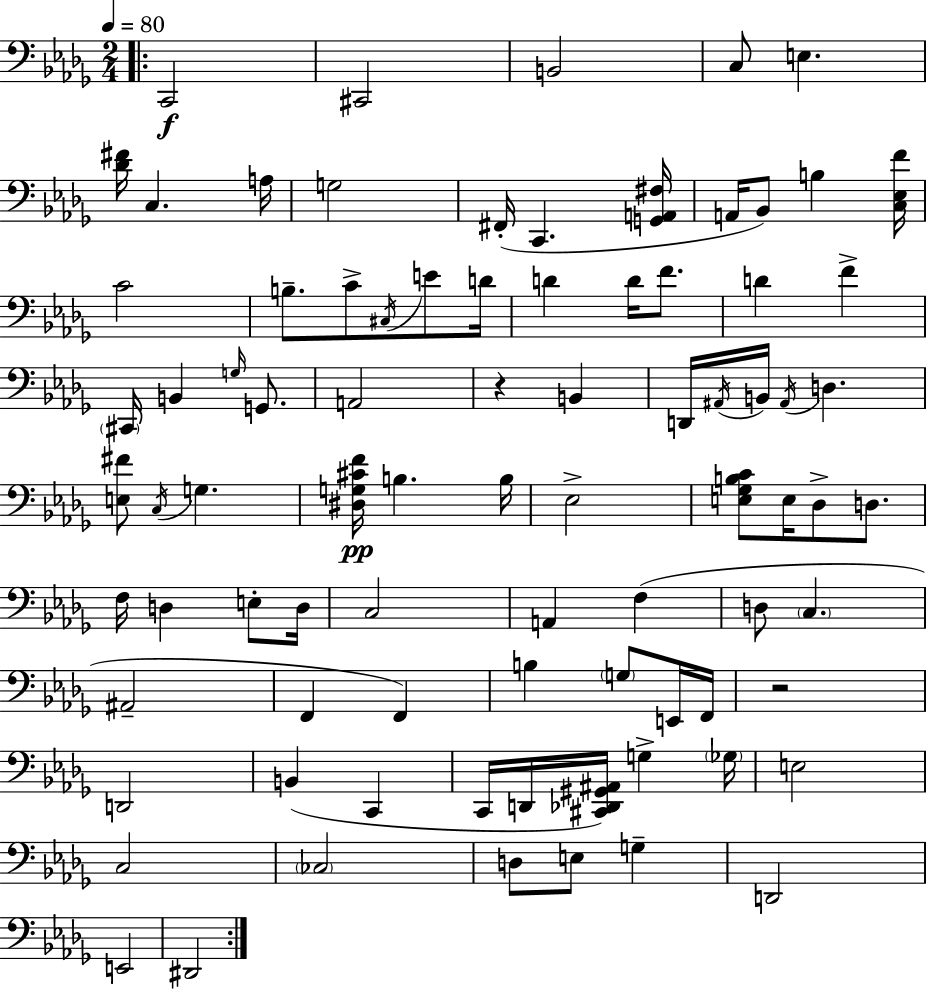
X:1
T:
M:2/4
L:1/8
Q:1/4=80
K:Bbm clef=bass
|: !f!C,,4 | ^C,,4 | =B,,4 | C, =E,3 |
[D^F]/2 C,3 =A,/2 | =G,4 | (.^F,,/2 C,,3 [=G,,=A,,^F,]/2 | =A,,/2 B,,) =B,2 [C,E,F]/2 |
C4 | !tenuto!=B,3/2 !accent!C {/^C,/2} =E =D/2 | =D2 =D/2 F3/2 | =D2 !accent!F2 |
^C,,/2 =B,,2 {=G,/2} =G,,3/2 | =A,,4 | z2 =B,,2 | =D,,/2 {/^A,,/2} =B,,/2 {/^A,,/2} =D,3 |
[=E,^F] {/C,/2} =G,3 | !pp![^D,=G,^CF]/2 =B,3 =B,/2 | !accent!E,4 | [=E,G,=B,C] =E,/2 !accent!D, =D,3/2 |
F,/2 =D,2 .=E, =D,/2 | C,4 | =A,,2 (F,2 | =D, C,3 |
!tenuto!^A,,4 | F,,2 F,,2) | =B,2 =G, =E,,/2 F,,/2 | z4 |
=D,,4 | (=B,,2 C,,2 | C,,/2 =D,,/2 [^C,,_D,,^G,,^A,,]/2) !accent!=G,2 _G,/2 | =E,4 |
C,4 | _C,4 | =D, =E, !tenuto!=G,2 | =D,,4 |
=E,,4 | ^D,,4 :|